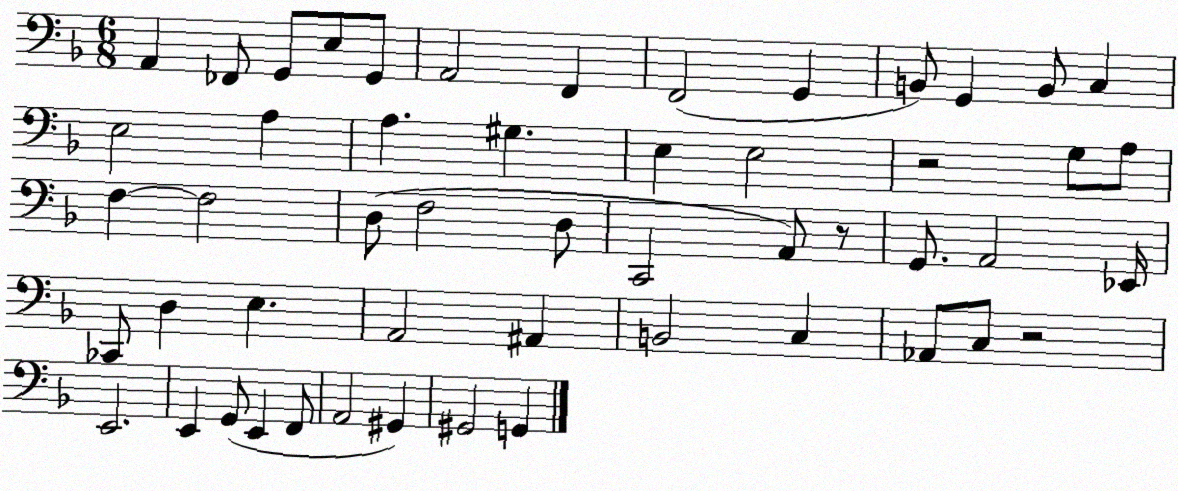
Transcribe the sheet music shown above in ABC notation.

X:1
T:
M:6/8
L:1/8
K:F clef=bass
A,,2 _F,, G,, E, G,, | A,,4 F,,2 | (F,,4 G,,2 | =B,,) G,,2 =B,, C,2 |
E,4 A,2 | A,3 ^G,3 | E,2 E,4 | z4 G, A, |
F,2- F,4 | (D, F,4 D, | C,,4 A,,) z | G,,3/2 A,,4 _E,,/2 |
_C,, D,2 E,3 | A,,4 ^A,,2 | =B,,4 C,2 | _A,, C, z4 |
E,,6 | E,,2 (G,, E,,2 F,, | A,,4 ^G,,2) | ^G,,4 =G,,2 |]